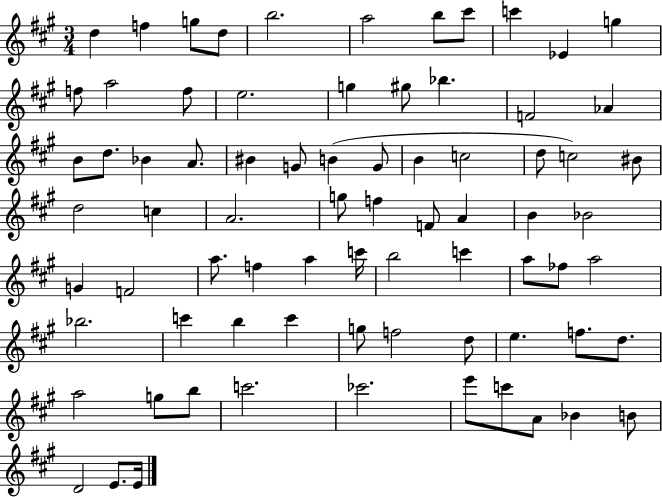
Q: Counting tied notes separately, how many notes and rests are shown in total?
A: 76